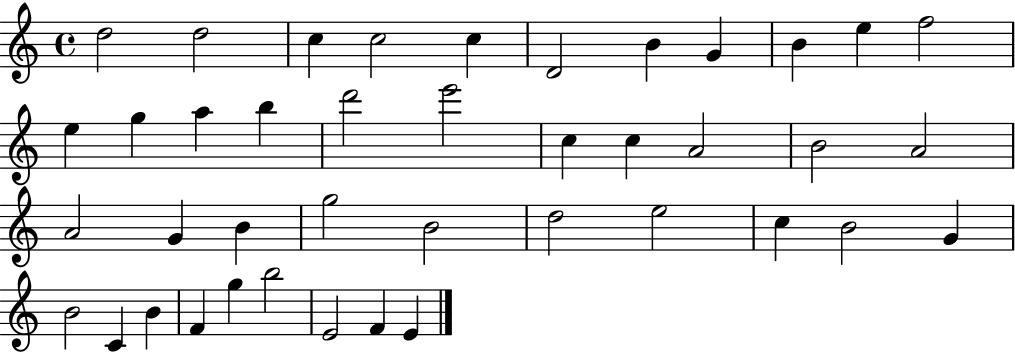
{
  \clef treble
  \time 4/4
  \defaultTimeSignature
  \key c \major
  d''2 d''2 | c''4 c''2 c''4 | d'2 b'4 g'4 | b'4 e''4 f''2 | \break e''4 g''4 a''4 b''4 | d'''2 e'''2 | c''4 c''4 a'2 | b'2 a'2 | \break a'2 g'4 b'4 | g''2 b'2 | d''2 e''2 | c''4 b'2 g'4 | \break b'2 c'4 b'4 | f'4 g''4 b''2 | e'2 f'4 e'4 | \bar "|."
}